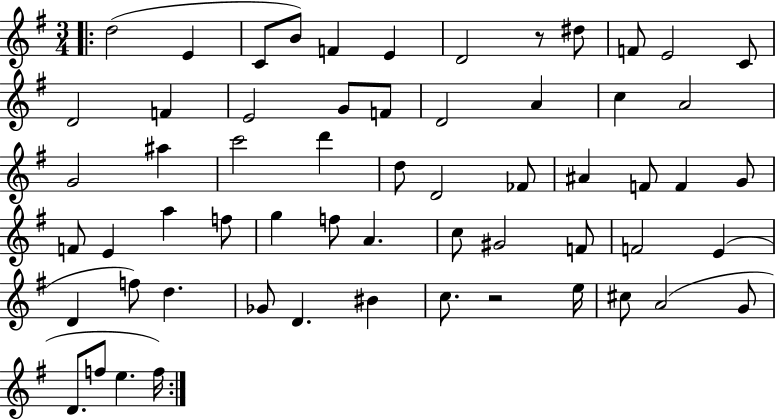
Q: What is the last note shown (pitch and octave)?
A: F5